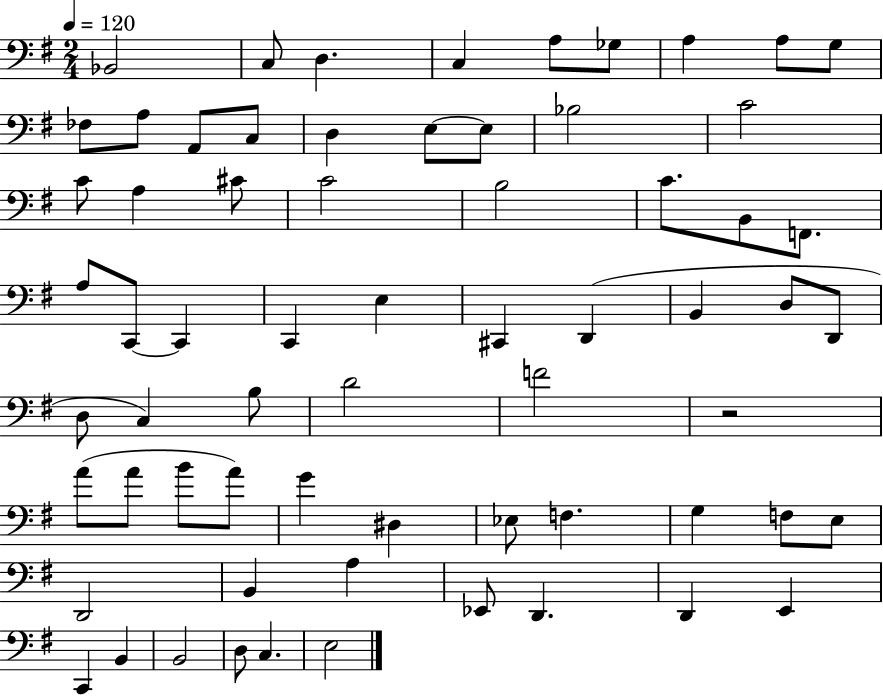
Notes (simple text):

Bb2/h C3/e D3/q. C3/q A3/e Gb3/e A3/q A3/e G3/e Fb3/e A3/e A2/e C3/e D3/q E3/e E3/e Bb3/h C4/h C4/e A3/q C#4/e C4/h B3/h C4/e. B2/e F2/e. A3/e C2/e C2/q C2/q E3/q C#2/q D2/q B2/q D3/e D2/e D3/e C3/q B3/e D4/h F4/h R/h A4/e A4/e B4/e A4/e G4/q D#3/q Eb3/e F3/q. G3/q F3/e E3/e D2/h B2/q A3/q Eb2/e D2/q. D2/q E2/q C2/q B2/q B2/h D3/e C3/q. E3/h